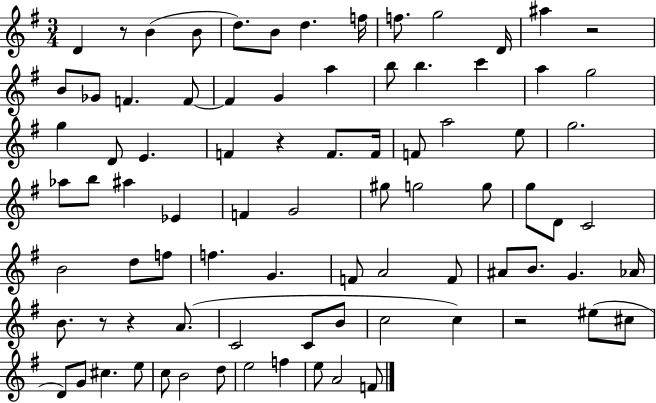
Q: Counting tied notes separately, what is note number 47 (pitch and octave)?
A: D5